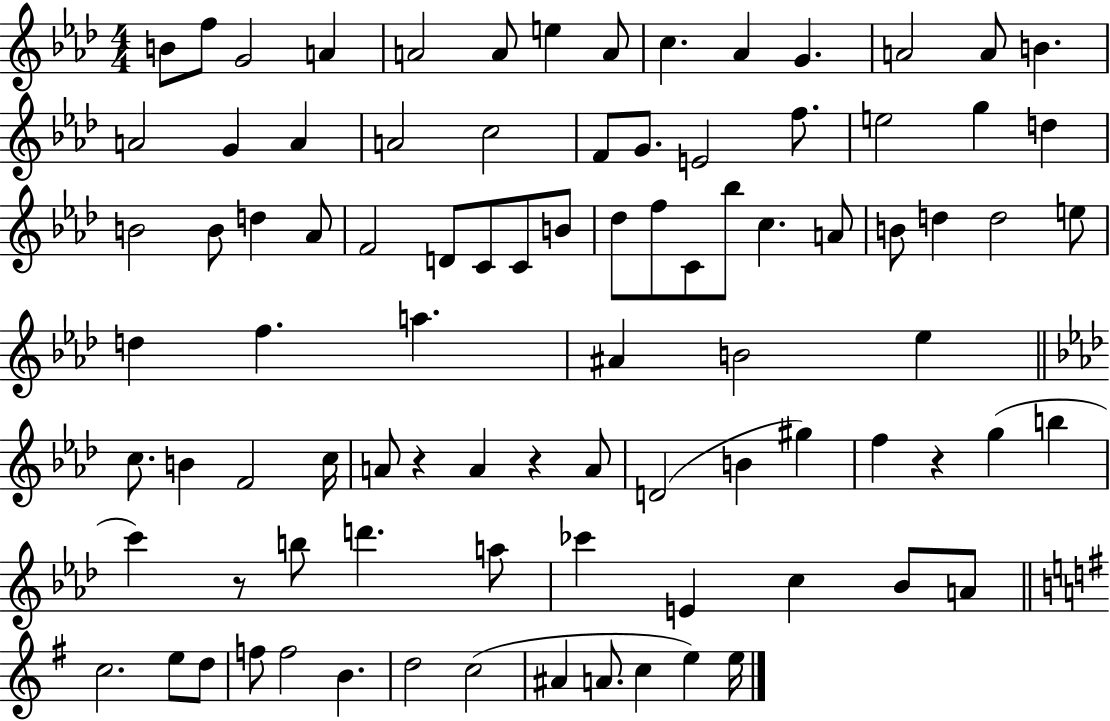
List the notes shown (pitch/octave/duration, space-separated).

B4/e F5/e G4/h A4/q A4/h A4/e E5/q A4/e C5/q. Ab4/q G4/q. A4/h A4/e B4/q. A4/h G4/q A4/q A4/h C5/h F4/e G4/e. E4/h F5/e. E5/h G5/q D5/q B4/h B4/e D5/q Ab4/e F4/h D4/e C4/e C4/e B4/e Db5/e F5/e C4/e Bb5/e C5/q. A4/e B4/e D5/q D5/h E5/e D5/q F5/q. A5/q. A#4/q B4/h Eb5/q C5/e. B4/q F4/h C5/s A4/e R/q A4/q R/q A4/e D4/h B4/q G#5/q F5/q R/q G5/q B5/q C6/q R/e B5/e D6/q. A5/e Cb6/q E4/q C5/q Bb4/e A4/e C5/h. E5/e D5/e F5/e F5/h B4/q. D5/h C5/h A#4/q A4/e. C5/q E5/q E5/s